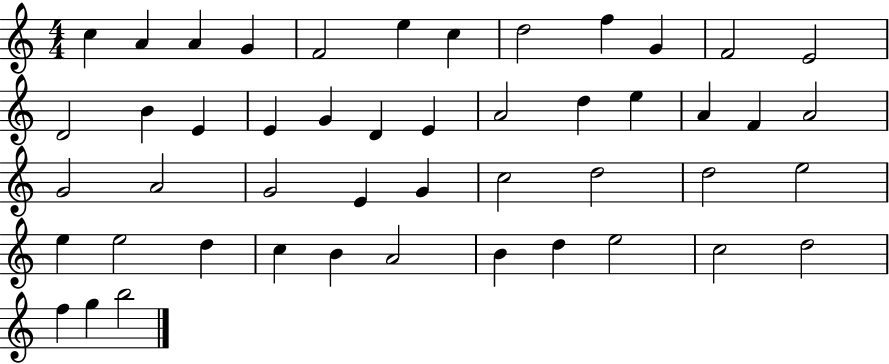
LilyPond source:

{
  \clef treble
  \numericTimeSignature
  \time 4/4
  \key c \major
  c''4 a'4 a'4 g'4 | f'2 e''4 c''4 | d''2 f''4 g'4 | f'2 e'2 | \break d'2 b'4 e'4 | e'4 g'4 d'4 e'4 | a'2 d''4 e''4 | a'4 f'4 a'2 | \break g'2 a'2 | g'2 e'4 g'4 | c''2 d''2 | d''2 e''2 | \break e''4 e''2 d''4 | c''4 b'4 a'2 | b'4 d''4 e''2 | c''2 d''2 | \break f''4 g''4 b''2 | \bar "|."
}